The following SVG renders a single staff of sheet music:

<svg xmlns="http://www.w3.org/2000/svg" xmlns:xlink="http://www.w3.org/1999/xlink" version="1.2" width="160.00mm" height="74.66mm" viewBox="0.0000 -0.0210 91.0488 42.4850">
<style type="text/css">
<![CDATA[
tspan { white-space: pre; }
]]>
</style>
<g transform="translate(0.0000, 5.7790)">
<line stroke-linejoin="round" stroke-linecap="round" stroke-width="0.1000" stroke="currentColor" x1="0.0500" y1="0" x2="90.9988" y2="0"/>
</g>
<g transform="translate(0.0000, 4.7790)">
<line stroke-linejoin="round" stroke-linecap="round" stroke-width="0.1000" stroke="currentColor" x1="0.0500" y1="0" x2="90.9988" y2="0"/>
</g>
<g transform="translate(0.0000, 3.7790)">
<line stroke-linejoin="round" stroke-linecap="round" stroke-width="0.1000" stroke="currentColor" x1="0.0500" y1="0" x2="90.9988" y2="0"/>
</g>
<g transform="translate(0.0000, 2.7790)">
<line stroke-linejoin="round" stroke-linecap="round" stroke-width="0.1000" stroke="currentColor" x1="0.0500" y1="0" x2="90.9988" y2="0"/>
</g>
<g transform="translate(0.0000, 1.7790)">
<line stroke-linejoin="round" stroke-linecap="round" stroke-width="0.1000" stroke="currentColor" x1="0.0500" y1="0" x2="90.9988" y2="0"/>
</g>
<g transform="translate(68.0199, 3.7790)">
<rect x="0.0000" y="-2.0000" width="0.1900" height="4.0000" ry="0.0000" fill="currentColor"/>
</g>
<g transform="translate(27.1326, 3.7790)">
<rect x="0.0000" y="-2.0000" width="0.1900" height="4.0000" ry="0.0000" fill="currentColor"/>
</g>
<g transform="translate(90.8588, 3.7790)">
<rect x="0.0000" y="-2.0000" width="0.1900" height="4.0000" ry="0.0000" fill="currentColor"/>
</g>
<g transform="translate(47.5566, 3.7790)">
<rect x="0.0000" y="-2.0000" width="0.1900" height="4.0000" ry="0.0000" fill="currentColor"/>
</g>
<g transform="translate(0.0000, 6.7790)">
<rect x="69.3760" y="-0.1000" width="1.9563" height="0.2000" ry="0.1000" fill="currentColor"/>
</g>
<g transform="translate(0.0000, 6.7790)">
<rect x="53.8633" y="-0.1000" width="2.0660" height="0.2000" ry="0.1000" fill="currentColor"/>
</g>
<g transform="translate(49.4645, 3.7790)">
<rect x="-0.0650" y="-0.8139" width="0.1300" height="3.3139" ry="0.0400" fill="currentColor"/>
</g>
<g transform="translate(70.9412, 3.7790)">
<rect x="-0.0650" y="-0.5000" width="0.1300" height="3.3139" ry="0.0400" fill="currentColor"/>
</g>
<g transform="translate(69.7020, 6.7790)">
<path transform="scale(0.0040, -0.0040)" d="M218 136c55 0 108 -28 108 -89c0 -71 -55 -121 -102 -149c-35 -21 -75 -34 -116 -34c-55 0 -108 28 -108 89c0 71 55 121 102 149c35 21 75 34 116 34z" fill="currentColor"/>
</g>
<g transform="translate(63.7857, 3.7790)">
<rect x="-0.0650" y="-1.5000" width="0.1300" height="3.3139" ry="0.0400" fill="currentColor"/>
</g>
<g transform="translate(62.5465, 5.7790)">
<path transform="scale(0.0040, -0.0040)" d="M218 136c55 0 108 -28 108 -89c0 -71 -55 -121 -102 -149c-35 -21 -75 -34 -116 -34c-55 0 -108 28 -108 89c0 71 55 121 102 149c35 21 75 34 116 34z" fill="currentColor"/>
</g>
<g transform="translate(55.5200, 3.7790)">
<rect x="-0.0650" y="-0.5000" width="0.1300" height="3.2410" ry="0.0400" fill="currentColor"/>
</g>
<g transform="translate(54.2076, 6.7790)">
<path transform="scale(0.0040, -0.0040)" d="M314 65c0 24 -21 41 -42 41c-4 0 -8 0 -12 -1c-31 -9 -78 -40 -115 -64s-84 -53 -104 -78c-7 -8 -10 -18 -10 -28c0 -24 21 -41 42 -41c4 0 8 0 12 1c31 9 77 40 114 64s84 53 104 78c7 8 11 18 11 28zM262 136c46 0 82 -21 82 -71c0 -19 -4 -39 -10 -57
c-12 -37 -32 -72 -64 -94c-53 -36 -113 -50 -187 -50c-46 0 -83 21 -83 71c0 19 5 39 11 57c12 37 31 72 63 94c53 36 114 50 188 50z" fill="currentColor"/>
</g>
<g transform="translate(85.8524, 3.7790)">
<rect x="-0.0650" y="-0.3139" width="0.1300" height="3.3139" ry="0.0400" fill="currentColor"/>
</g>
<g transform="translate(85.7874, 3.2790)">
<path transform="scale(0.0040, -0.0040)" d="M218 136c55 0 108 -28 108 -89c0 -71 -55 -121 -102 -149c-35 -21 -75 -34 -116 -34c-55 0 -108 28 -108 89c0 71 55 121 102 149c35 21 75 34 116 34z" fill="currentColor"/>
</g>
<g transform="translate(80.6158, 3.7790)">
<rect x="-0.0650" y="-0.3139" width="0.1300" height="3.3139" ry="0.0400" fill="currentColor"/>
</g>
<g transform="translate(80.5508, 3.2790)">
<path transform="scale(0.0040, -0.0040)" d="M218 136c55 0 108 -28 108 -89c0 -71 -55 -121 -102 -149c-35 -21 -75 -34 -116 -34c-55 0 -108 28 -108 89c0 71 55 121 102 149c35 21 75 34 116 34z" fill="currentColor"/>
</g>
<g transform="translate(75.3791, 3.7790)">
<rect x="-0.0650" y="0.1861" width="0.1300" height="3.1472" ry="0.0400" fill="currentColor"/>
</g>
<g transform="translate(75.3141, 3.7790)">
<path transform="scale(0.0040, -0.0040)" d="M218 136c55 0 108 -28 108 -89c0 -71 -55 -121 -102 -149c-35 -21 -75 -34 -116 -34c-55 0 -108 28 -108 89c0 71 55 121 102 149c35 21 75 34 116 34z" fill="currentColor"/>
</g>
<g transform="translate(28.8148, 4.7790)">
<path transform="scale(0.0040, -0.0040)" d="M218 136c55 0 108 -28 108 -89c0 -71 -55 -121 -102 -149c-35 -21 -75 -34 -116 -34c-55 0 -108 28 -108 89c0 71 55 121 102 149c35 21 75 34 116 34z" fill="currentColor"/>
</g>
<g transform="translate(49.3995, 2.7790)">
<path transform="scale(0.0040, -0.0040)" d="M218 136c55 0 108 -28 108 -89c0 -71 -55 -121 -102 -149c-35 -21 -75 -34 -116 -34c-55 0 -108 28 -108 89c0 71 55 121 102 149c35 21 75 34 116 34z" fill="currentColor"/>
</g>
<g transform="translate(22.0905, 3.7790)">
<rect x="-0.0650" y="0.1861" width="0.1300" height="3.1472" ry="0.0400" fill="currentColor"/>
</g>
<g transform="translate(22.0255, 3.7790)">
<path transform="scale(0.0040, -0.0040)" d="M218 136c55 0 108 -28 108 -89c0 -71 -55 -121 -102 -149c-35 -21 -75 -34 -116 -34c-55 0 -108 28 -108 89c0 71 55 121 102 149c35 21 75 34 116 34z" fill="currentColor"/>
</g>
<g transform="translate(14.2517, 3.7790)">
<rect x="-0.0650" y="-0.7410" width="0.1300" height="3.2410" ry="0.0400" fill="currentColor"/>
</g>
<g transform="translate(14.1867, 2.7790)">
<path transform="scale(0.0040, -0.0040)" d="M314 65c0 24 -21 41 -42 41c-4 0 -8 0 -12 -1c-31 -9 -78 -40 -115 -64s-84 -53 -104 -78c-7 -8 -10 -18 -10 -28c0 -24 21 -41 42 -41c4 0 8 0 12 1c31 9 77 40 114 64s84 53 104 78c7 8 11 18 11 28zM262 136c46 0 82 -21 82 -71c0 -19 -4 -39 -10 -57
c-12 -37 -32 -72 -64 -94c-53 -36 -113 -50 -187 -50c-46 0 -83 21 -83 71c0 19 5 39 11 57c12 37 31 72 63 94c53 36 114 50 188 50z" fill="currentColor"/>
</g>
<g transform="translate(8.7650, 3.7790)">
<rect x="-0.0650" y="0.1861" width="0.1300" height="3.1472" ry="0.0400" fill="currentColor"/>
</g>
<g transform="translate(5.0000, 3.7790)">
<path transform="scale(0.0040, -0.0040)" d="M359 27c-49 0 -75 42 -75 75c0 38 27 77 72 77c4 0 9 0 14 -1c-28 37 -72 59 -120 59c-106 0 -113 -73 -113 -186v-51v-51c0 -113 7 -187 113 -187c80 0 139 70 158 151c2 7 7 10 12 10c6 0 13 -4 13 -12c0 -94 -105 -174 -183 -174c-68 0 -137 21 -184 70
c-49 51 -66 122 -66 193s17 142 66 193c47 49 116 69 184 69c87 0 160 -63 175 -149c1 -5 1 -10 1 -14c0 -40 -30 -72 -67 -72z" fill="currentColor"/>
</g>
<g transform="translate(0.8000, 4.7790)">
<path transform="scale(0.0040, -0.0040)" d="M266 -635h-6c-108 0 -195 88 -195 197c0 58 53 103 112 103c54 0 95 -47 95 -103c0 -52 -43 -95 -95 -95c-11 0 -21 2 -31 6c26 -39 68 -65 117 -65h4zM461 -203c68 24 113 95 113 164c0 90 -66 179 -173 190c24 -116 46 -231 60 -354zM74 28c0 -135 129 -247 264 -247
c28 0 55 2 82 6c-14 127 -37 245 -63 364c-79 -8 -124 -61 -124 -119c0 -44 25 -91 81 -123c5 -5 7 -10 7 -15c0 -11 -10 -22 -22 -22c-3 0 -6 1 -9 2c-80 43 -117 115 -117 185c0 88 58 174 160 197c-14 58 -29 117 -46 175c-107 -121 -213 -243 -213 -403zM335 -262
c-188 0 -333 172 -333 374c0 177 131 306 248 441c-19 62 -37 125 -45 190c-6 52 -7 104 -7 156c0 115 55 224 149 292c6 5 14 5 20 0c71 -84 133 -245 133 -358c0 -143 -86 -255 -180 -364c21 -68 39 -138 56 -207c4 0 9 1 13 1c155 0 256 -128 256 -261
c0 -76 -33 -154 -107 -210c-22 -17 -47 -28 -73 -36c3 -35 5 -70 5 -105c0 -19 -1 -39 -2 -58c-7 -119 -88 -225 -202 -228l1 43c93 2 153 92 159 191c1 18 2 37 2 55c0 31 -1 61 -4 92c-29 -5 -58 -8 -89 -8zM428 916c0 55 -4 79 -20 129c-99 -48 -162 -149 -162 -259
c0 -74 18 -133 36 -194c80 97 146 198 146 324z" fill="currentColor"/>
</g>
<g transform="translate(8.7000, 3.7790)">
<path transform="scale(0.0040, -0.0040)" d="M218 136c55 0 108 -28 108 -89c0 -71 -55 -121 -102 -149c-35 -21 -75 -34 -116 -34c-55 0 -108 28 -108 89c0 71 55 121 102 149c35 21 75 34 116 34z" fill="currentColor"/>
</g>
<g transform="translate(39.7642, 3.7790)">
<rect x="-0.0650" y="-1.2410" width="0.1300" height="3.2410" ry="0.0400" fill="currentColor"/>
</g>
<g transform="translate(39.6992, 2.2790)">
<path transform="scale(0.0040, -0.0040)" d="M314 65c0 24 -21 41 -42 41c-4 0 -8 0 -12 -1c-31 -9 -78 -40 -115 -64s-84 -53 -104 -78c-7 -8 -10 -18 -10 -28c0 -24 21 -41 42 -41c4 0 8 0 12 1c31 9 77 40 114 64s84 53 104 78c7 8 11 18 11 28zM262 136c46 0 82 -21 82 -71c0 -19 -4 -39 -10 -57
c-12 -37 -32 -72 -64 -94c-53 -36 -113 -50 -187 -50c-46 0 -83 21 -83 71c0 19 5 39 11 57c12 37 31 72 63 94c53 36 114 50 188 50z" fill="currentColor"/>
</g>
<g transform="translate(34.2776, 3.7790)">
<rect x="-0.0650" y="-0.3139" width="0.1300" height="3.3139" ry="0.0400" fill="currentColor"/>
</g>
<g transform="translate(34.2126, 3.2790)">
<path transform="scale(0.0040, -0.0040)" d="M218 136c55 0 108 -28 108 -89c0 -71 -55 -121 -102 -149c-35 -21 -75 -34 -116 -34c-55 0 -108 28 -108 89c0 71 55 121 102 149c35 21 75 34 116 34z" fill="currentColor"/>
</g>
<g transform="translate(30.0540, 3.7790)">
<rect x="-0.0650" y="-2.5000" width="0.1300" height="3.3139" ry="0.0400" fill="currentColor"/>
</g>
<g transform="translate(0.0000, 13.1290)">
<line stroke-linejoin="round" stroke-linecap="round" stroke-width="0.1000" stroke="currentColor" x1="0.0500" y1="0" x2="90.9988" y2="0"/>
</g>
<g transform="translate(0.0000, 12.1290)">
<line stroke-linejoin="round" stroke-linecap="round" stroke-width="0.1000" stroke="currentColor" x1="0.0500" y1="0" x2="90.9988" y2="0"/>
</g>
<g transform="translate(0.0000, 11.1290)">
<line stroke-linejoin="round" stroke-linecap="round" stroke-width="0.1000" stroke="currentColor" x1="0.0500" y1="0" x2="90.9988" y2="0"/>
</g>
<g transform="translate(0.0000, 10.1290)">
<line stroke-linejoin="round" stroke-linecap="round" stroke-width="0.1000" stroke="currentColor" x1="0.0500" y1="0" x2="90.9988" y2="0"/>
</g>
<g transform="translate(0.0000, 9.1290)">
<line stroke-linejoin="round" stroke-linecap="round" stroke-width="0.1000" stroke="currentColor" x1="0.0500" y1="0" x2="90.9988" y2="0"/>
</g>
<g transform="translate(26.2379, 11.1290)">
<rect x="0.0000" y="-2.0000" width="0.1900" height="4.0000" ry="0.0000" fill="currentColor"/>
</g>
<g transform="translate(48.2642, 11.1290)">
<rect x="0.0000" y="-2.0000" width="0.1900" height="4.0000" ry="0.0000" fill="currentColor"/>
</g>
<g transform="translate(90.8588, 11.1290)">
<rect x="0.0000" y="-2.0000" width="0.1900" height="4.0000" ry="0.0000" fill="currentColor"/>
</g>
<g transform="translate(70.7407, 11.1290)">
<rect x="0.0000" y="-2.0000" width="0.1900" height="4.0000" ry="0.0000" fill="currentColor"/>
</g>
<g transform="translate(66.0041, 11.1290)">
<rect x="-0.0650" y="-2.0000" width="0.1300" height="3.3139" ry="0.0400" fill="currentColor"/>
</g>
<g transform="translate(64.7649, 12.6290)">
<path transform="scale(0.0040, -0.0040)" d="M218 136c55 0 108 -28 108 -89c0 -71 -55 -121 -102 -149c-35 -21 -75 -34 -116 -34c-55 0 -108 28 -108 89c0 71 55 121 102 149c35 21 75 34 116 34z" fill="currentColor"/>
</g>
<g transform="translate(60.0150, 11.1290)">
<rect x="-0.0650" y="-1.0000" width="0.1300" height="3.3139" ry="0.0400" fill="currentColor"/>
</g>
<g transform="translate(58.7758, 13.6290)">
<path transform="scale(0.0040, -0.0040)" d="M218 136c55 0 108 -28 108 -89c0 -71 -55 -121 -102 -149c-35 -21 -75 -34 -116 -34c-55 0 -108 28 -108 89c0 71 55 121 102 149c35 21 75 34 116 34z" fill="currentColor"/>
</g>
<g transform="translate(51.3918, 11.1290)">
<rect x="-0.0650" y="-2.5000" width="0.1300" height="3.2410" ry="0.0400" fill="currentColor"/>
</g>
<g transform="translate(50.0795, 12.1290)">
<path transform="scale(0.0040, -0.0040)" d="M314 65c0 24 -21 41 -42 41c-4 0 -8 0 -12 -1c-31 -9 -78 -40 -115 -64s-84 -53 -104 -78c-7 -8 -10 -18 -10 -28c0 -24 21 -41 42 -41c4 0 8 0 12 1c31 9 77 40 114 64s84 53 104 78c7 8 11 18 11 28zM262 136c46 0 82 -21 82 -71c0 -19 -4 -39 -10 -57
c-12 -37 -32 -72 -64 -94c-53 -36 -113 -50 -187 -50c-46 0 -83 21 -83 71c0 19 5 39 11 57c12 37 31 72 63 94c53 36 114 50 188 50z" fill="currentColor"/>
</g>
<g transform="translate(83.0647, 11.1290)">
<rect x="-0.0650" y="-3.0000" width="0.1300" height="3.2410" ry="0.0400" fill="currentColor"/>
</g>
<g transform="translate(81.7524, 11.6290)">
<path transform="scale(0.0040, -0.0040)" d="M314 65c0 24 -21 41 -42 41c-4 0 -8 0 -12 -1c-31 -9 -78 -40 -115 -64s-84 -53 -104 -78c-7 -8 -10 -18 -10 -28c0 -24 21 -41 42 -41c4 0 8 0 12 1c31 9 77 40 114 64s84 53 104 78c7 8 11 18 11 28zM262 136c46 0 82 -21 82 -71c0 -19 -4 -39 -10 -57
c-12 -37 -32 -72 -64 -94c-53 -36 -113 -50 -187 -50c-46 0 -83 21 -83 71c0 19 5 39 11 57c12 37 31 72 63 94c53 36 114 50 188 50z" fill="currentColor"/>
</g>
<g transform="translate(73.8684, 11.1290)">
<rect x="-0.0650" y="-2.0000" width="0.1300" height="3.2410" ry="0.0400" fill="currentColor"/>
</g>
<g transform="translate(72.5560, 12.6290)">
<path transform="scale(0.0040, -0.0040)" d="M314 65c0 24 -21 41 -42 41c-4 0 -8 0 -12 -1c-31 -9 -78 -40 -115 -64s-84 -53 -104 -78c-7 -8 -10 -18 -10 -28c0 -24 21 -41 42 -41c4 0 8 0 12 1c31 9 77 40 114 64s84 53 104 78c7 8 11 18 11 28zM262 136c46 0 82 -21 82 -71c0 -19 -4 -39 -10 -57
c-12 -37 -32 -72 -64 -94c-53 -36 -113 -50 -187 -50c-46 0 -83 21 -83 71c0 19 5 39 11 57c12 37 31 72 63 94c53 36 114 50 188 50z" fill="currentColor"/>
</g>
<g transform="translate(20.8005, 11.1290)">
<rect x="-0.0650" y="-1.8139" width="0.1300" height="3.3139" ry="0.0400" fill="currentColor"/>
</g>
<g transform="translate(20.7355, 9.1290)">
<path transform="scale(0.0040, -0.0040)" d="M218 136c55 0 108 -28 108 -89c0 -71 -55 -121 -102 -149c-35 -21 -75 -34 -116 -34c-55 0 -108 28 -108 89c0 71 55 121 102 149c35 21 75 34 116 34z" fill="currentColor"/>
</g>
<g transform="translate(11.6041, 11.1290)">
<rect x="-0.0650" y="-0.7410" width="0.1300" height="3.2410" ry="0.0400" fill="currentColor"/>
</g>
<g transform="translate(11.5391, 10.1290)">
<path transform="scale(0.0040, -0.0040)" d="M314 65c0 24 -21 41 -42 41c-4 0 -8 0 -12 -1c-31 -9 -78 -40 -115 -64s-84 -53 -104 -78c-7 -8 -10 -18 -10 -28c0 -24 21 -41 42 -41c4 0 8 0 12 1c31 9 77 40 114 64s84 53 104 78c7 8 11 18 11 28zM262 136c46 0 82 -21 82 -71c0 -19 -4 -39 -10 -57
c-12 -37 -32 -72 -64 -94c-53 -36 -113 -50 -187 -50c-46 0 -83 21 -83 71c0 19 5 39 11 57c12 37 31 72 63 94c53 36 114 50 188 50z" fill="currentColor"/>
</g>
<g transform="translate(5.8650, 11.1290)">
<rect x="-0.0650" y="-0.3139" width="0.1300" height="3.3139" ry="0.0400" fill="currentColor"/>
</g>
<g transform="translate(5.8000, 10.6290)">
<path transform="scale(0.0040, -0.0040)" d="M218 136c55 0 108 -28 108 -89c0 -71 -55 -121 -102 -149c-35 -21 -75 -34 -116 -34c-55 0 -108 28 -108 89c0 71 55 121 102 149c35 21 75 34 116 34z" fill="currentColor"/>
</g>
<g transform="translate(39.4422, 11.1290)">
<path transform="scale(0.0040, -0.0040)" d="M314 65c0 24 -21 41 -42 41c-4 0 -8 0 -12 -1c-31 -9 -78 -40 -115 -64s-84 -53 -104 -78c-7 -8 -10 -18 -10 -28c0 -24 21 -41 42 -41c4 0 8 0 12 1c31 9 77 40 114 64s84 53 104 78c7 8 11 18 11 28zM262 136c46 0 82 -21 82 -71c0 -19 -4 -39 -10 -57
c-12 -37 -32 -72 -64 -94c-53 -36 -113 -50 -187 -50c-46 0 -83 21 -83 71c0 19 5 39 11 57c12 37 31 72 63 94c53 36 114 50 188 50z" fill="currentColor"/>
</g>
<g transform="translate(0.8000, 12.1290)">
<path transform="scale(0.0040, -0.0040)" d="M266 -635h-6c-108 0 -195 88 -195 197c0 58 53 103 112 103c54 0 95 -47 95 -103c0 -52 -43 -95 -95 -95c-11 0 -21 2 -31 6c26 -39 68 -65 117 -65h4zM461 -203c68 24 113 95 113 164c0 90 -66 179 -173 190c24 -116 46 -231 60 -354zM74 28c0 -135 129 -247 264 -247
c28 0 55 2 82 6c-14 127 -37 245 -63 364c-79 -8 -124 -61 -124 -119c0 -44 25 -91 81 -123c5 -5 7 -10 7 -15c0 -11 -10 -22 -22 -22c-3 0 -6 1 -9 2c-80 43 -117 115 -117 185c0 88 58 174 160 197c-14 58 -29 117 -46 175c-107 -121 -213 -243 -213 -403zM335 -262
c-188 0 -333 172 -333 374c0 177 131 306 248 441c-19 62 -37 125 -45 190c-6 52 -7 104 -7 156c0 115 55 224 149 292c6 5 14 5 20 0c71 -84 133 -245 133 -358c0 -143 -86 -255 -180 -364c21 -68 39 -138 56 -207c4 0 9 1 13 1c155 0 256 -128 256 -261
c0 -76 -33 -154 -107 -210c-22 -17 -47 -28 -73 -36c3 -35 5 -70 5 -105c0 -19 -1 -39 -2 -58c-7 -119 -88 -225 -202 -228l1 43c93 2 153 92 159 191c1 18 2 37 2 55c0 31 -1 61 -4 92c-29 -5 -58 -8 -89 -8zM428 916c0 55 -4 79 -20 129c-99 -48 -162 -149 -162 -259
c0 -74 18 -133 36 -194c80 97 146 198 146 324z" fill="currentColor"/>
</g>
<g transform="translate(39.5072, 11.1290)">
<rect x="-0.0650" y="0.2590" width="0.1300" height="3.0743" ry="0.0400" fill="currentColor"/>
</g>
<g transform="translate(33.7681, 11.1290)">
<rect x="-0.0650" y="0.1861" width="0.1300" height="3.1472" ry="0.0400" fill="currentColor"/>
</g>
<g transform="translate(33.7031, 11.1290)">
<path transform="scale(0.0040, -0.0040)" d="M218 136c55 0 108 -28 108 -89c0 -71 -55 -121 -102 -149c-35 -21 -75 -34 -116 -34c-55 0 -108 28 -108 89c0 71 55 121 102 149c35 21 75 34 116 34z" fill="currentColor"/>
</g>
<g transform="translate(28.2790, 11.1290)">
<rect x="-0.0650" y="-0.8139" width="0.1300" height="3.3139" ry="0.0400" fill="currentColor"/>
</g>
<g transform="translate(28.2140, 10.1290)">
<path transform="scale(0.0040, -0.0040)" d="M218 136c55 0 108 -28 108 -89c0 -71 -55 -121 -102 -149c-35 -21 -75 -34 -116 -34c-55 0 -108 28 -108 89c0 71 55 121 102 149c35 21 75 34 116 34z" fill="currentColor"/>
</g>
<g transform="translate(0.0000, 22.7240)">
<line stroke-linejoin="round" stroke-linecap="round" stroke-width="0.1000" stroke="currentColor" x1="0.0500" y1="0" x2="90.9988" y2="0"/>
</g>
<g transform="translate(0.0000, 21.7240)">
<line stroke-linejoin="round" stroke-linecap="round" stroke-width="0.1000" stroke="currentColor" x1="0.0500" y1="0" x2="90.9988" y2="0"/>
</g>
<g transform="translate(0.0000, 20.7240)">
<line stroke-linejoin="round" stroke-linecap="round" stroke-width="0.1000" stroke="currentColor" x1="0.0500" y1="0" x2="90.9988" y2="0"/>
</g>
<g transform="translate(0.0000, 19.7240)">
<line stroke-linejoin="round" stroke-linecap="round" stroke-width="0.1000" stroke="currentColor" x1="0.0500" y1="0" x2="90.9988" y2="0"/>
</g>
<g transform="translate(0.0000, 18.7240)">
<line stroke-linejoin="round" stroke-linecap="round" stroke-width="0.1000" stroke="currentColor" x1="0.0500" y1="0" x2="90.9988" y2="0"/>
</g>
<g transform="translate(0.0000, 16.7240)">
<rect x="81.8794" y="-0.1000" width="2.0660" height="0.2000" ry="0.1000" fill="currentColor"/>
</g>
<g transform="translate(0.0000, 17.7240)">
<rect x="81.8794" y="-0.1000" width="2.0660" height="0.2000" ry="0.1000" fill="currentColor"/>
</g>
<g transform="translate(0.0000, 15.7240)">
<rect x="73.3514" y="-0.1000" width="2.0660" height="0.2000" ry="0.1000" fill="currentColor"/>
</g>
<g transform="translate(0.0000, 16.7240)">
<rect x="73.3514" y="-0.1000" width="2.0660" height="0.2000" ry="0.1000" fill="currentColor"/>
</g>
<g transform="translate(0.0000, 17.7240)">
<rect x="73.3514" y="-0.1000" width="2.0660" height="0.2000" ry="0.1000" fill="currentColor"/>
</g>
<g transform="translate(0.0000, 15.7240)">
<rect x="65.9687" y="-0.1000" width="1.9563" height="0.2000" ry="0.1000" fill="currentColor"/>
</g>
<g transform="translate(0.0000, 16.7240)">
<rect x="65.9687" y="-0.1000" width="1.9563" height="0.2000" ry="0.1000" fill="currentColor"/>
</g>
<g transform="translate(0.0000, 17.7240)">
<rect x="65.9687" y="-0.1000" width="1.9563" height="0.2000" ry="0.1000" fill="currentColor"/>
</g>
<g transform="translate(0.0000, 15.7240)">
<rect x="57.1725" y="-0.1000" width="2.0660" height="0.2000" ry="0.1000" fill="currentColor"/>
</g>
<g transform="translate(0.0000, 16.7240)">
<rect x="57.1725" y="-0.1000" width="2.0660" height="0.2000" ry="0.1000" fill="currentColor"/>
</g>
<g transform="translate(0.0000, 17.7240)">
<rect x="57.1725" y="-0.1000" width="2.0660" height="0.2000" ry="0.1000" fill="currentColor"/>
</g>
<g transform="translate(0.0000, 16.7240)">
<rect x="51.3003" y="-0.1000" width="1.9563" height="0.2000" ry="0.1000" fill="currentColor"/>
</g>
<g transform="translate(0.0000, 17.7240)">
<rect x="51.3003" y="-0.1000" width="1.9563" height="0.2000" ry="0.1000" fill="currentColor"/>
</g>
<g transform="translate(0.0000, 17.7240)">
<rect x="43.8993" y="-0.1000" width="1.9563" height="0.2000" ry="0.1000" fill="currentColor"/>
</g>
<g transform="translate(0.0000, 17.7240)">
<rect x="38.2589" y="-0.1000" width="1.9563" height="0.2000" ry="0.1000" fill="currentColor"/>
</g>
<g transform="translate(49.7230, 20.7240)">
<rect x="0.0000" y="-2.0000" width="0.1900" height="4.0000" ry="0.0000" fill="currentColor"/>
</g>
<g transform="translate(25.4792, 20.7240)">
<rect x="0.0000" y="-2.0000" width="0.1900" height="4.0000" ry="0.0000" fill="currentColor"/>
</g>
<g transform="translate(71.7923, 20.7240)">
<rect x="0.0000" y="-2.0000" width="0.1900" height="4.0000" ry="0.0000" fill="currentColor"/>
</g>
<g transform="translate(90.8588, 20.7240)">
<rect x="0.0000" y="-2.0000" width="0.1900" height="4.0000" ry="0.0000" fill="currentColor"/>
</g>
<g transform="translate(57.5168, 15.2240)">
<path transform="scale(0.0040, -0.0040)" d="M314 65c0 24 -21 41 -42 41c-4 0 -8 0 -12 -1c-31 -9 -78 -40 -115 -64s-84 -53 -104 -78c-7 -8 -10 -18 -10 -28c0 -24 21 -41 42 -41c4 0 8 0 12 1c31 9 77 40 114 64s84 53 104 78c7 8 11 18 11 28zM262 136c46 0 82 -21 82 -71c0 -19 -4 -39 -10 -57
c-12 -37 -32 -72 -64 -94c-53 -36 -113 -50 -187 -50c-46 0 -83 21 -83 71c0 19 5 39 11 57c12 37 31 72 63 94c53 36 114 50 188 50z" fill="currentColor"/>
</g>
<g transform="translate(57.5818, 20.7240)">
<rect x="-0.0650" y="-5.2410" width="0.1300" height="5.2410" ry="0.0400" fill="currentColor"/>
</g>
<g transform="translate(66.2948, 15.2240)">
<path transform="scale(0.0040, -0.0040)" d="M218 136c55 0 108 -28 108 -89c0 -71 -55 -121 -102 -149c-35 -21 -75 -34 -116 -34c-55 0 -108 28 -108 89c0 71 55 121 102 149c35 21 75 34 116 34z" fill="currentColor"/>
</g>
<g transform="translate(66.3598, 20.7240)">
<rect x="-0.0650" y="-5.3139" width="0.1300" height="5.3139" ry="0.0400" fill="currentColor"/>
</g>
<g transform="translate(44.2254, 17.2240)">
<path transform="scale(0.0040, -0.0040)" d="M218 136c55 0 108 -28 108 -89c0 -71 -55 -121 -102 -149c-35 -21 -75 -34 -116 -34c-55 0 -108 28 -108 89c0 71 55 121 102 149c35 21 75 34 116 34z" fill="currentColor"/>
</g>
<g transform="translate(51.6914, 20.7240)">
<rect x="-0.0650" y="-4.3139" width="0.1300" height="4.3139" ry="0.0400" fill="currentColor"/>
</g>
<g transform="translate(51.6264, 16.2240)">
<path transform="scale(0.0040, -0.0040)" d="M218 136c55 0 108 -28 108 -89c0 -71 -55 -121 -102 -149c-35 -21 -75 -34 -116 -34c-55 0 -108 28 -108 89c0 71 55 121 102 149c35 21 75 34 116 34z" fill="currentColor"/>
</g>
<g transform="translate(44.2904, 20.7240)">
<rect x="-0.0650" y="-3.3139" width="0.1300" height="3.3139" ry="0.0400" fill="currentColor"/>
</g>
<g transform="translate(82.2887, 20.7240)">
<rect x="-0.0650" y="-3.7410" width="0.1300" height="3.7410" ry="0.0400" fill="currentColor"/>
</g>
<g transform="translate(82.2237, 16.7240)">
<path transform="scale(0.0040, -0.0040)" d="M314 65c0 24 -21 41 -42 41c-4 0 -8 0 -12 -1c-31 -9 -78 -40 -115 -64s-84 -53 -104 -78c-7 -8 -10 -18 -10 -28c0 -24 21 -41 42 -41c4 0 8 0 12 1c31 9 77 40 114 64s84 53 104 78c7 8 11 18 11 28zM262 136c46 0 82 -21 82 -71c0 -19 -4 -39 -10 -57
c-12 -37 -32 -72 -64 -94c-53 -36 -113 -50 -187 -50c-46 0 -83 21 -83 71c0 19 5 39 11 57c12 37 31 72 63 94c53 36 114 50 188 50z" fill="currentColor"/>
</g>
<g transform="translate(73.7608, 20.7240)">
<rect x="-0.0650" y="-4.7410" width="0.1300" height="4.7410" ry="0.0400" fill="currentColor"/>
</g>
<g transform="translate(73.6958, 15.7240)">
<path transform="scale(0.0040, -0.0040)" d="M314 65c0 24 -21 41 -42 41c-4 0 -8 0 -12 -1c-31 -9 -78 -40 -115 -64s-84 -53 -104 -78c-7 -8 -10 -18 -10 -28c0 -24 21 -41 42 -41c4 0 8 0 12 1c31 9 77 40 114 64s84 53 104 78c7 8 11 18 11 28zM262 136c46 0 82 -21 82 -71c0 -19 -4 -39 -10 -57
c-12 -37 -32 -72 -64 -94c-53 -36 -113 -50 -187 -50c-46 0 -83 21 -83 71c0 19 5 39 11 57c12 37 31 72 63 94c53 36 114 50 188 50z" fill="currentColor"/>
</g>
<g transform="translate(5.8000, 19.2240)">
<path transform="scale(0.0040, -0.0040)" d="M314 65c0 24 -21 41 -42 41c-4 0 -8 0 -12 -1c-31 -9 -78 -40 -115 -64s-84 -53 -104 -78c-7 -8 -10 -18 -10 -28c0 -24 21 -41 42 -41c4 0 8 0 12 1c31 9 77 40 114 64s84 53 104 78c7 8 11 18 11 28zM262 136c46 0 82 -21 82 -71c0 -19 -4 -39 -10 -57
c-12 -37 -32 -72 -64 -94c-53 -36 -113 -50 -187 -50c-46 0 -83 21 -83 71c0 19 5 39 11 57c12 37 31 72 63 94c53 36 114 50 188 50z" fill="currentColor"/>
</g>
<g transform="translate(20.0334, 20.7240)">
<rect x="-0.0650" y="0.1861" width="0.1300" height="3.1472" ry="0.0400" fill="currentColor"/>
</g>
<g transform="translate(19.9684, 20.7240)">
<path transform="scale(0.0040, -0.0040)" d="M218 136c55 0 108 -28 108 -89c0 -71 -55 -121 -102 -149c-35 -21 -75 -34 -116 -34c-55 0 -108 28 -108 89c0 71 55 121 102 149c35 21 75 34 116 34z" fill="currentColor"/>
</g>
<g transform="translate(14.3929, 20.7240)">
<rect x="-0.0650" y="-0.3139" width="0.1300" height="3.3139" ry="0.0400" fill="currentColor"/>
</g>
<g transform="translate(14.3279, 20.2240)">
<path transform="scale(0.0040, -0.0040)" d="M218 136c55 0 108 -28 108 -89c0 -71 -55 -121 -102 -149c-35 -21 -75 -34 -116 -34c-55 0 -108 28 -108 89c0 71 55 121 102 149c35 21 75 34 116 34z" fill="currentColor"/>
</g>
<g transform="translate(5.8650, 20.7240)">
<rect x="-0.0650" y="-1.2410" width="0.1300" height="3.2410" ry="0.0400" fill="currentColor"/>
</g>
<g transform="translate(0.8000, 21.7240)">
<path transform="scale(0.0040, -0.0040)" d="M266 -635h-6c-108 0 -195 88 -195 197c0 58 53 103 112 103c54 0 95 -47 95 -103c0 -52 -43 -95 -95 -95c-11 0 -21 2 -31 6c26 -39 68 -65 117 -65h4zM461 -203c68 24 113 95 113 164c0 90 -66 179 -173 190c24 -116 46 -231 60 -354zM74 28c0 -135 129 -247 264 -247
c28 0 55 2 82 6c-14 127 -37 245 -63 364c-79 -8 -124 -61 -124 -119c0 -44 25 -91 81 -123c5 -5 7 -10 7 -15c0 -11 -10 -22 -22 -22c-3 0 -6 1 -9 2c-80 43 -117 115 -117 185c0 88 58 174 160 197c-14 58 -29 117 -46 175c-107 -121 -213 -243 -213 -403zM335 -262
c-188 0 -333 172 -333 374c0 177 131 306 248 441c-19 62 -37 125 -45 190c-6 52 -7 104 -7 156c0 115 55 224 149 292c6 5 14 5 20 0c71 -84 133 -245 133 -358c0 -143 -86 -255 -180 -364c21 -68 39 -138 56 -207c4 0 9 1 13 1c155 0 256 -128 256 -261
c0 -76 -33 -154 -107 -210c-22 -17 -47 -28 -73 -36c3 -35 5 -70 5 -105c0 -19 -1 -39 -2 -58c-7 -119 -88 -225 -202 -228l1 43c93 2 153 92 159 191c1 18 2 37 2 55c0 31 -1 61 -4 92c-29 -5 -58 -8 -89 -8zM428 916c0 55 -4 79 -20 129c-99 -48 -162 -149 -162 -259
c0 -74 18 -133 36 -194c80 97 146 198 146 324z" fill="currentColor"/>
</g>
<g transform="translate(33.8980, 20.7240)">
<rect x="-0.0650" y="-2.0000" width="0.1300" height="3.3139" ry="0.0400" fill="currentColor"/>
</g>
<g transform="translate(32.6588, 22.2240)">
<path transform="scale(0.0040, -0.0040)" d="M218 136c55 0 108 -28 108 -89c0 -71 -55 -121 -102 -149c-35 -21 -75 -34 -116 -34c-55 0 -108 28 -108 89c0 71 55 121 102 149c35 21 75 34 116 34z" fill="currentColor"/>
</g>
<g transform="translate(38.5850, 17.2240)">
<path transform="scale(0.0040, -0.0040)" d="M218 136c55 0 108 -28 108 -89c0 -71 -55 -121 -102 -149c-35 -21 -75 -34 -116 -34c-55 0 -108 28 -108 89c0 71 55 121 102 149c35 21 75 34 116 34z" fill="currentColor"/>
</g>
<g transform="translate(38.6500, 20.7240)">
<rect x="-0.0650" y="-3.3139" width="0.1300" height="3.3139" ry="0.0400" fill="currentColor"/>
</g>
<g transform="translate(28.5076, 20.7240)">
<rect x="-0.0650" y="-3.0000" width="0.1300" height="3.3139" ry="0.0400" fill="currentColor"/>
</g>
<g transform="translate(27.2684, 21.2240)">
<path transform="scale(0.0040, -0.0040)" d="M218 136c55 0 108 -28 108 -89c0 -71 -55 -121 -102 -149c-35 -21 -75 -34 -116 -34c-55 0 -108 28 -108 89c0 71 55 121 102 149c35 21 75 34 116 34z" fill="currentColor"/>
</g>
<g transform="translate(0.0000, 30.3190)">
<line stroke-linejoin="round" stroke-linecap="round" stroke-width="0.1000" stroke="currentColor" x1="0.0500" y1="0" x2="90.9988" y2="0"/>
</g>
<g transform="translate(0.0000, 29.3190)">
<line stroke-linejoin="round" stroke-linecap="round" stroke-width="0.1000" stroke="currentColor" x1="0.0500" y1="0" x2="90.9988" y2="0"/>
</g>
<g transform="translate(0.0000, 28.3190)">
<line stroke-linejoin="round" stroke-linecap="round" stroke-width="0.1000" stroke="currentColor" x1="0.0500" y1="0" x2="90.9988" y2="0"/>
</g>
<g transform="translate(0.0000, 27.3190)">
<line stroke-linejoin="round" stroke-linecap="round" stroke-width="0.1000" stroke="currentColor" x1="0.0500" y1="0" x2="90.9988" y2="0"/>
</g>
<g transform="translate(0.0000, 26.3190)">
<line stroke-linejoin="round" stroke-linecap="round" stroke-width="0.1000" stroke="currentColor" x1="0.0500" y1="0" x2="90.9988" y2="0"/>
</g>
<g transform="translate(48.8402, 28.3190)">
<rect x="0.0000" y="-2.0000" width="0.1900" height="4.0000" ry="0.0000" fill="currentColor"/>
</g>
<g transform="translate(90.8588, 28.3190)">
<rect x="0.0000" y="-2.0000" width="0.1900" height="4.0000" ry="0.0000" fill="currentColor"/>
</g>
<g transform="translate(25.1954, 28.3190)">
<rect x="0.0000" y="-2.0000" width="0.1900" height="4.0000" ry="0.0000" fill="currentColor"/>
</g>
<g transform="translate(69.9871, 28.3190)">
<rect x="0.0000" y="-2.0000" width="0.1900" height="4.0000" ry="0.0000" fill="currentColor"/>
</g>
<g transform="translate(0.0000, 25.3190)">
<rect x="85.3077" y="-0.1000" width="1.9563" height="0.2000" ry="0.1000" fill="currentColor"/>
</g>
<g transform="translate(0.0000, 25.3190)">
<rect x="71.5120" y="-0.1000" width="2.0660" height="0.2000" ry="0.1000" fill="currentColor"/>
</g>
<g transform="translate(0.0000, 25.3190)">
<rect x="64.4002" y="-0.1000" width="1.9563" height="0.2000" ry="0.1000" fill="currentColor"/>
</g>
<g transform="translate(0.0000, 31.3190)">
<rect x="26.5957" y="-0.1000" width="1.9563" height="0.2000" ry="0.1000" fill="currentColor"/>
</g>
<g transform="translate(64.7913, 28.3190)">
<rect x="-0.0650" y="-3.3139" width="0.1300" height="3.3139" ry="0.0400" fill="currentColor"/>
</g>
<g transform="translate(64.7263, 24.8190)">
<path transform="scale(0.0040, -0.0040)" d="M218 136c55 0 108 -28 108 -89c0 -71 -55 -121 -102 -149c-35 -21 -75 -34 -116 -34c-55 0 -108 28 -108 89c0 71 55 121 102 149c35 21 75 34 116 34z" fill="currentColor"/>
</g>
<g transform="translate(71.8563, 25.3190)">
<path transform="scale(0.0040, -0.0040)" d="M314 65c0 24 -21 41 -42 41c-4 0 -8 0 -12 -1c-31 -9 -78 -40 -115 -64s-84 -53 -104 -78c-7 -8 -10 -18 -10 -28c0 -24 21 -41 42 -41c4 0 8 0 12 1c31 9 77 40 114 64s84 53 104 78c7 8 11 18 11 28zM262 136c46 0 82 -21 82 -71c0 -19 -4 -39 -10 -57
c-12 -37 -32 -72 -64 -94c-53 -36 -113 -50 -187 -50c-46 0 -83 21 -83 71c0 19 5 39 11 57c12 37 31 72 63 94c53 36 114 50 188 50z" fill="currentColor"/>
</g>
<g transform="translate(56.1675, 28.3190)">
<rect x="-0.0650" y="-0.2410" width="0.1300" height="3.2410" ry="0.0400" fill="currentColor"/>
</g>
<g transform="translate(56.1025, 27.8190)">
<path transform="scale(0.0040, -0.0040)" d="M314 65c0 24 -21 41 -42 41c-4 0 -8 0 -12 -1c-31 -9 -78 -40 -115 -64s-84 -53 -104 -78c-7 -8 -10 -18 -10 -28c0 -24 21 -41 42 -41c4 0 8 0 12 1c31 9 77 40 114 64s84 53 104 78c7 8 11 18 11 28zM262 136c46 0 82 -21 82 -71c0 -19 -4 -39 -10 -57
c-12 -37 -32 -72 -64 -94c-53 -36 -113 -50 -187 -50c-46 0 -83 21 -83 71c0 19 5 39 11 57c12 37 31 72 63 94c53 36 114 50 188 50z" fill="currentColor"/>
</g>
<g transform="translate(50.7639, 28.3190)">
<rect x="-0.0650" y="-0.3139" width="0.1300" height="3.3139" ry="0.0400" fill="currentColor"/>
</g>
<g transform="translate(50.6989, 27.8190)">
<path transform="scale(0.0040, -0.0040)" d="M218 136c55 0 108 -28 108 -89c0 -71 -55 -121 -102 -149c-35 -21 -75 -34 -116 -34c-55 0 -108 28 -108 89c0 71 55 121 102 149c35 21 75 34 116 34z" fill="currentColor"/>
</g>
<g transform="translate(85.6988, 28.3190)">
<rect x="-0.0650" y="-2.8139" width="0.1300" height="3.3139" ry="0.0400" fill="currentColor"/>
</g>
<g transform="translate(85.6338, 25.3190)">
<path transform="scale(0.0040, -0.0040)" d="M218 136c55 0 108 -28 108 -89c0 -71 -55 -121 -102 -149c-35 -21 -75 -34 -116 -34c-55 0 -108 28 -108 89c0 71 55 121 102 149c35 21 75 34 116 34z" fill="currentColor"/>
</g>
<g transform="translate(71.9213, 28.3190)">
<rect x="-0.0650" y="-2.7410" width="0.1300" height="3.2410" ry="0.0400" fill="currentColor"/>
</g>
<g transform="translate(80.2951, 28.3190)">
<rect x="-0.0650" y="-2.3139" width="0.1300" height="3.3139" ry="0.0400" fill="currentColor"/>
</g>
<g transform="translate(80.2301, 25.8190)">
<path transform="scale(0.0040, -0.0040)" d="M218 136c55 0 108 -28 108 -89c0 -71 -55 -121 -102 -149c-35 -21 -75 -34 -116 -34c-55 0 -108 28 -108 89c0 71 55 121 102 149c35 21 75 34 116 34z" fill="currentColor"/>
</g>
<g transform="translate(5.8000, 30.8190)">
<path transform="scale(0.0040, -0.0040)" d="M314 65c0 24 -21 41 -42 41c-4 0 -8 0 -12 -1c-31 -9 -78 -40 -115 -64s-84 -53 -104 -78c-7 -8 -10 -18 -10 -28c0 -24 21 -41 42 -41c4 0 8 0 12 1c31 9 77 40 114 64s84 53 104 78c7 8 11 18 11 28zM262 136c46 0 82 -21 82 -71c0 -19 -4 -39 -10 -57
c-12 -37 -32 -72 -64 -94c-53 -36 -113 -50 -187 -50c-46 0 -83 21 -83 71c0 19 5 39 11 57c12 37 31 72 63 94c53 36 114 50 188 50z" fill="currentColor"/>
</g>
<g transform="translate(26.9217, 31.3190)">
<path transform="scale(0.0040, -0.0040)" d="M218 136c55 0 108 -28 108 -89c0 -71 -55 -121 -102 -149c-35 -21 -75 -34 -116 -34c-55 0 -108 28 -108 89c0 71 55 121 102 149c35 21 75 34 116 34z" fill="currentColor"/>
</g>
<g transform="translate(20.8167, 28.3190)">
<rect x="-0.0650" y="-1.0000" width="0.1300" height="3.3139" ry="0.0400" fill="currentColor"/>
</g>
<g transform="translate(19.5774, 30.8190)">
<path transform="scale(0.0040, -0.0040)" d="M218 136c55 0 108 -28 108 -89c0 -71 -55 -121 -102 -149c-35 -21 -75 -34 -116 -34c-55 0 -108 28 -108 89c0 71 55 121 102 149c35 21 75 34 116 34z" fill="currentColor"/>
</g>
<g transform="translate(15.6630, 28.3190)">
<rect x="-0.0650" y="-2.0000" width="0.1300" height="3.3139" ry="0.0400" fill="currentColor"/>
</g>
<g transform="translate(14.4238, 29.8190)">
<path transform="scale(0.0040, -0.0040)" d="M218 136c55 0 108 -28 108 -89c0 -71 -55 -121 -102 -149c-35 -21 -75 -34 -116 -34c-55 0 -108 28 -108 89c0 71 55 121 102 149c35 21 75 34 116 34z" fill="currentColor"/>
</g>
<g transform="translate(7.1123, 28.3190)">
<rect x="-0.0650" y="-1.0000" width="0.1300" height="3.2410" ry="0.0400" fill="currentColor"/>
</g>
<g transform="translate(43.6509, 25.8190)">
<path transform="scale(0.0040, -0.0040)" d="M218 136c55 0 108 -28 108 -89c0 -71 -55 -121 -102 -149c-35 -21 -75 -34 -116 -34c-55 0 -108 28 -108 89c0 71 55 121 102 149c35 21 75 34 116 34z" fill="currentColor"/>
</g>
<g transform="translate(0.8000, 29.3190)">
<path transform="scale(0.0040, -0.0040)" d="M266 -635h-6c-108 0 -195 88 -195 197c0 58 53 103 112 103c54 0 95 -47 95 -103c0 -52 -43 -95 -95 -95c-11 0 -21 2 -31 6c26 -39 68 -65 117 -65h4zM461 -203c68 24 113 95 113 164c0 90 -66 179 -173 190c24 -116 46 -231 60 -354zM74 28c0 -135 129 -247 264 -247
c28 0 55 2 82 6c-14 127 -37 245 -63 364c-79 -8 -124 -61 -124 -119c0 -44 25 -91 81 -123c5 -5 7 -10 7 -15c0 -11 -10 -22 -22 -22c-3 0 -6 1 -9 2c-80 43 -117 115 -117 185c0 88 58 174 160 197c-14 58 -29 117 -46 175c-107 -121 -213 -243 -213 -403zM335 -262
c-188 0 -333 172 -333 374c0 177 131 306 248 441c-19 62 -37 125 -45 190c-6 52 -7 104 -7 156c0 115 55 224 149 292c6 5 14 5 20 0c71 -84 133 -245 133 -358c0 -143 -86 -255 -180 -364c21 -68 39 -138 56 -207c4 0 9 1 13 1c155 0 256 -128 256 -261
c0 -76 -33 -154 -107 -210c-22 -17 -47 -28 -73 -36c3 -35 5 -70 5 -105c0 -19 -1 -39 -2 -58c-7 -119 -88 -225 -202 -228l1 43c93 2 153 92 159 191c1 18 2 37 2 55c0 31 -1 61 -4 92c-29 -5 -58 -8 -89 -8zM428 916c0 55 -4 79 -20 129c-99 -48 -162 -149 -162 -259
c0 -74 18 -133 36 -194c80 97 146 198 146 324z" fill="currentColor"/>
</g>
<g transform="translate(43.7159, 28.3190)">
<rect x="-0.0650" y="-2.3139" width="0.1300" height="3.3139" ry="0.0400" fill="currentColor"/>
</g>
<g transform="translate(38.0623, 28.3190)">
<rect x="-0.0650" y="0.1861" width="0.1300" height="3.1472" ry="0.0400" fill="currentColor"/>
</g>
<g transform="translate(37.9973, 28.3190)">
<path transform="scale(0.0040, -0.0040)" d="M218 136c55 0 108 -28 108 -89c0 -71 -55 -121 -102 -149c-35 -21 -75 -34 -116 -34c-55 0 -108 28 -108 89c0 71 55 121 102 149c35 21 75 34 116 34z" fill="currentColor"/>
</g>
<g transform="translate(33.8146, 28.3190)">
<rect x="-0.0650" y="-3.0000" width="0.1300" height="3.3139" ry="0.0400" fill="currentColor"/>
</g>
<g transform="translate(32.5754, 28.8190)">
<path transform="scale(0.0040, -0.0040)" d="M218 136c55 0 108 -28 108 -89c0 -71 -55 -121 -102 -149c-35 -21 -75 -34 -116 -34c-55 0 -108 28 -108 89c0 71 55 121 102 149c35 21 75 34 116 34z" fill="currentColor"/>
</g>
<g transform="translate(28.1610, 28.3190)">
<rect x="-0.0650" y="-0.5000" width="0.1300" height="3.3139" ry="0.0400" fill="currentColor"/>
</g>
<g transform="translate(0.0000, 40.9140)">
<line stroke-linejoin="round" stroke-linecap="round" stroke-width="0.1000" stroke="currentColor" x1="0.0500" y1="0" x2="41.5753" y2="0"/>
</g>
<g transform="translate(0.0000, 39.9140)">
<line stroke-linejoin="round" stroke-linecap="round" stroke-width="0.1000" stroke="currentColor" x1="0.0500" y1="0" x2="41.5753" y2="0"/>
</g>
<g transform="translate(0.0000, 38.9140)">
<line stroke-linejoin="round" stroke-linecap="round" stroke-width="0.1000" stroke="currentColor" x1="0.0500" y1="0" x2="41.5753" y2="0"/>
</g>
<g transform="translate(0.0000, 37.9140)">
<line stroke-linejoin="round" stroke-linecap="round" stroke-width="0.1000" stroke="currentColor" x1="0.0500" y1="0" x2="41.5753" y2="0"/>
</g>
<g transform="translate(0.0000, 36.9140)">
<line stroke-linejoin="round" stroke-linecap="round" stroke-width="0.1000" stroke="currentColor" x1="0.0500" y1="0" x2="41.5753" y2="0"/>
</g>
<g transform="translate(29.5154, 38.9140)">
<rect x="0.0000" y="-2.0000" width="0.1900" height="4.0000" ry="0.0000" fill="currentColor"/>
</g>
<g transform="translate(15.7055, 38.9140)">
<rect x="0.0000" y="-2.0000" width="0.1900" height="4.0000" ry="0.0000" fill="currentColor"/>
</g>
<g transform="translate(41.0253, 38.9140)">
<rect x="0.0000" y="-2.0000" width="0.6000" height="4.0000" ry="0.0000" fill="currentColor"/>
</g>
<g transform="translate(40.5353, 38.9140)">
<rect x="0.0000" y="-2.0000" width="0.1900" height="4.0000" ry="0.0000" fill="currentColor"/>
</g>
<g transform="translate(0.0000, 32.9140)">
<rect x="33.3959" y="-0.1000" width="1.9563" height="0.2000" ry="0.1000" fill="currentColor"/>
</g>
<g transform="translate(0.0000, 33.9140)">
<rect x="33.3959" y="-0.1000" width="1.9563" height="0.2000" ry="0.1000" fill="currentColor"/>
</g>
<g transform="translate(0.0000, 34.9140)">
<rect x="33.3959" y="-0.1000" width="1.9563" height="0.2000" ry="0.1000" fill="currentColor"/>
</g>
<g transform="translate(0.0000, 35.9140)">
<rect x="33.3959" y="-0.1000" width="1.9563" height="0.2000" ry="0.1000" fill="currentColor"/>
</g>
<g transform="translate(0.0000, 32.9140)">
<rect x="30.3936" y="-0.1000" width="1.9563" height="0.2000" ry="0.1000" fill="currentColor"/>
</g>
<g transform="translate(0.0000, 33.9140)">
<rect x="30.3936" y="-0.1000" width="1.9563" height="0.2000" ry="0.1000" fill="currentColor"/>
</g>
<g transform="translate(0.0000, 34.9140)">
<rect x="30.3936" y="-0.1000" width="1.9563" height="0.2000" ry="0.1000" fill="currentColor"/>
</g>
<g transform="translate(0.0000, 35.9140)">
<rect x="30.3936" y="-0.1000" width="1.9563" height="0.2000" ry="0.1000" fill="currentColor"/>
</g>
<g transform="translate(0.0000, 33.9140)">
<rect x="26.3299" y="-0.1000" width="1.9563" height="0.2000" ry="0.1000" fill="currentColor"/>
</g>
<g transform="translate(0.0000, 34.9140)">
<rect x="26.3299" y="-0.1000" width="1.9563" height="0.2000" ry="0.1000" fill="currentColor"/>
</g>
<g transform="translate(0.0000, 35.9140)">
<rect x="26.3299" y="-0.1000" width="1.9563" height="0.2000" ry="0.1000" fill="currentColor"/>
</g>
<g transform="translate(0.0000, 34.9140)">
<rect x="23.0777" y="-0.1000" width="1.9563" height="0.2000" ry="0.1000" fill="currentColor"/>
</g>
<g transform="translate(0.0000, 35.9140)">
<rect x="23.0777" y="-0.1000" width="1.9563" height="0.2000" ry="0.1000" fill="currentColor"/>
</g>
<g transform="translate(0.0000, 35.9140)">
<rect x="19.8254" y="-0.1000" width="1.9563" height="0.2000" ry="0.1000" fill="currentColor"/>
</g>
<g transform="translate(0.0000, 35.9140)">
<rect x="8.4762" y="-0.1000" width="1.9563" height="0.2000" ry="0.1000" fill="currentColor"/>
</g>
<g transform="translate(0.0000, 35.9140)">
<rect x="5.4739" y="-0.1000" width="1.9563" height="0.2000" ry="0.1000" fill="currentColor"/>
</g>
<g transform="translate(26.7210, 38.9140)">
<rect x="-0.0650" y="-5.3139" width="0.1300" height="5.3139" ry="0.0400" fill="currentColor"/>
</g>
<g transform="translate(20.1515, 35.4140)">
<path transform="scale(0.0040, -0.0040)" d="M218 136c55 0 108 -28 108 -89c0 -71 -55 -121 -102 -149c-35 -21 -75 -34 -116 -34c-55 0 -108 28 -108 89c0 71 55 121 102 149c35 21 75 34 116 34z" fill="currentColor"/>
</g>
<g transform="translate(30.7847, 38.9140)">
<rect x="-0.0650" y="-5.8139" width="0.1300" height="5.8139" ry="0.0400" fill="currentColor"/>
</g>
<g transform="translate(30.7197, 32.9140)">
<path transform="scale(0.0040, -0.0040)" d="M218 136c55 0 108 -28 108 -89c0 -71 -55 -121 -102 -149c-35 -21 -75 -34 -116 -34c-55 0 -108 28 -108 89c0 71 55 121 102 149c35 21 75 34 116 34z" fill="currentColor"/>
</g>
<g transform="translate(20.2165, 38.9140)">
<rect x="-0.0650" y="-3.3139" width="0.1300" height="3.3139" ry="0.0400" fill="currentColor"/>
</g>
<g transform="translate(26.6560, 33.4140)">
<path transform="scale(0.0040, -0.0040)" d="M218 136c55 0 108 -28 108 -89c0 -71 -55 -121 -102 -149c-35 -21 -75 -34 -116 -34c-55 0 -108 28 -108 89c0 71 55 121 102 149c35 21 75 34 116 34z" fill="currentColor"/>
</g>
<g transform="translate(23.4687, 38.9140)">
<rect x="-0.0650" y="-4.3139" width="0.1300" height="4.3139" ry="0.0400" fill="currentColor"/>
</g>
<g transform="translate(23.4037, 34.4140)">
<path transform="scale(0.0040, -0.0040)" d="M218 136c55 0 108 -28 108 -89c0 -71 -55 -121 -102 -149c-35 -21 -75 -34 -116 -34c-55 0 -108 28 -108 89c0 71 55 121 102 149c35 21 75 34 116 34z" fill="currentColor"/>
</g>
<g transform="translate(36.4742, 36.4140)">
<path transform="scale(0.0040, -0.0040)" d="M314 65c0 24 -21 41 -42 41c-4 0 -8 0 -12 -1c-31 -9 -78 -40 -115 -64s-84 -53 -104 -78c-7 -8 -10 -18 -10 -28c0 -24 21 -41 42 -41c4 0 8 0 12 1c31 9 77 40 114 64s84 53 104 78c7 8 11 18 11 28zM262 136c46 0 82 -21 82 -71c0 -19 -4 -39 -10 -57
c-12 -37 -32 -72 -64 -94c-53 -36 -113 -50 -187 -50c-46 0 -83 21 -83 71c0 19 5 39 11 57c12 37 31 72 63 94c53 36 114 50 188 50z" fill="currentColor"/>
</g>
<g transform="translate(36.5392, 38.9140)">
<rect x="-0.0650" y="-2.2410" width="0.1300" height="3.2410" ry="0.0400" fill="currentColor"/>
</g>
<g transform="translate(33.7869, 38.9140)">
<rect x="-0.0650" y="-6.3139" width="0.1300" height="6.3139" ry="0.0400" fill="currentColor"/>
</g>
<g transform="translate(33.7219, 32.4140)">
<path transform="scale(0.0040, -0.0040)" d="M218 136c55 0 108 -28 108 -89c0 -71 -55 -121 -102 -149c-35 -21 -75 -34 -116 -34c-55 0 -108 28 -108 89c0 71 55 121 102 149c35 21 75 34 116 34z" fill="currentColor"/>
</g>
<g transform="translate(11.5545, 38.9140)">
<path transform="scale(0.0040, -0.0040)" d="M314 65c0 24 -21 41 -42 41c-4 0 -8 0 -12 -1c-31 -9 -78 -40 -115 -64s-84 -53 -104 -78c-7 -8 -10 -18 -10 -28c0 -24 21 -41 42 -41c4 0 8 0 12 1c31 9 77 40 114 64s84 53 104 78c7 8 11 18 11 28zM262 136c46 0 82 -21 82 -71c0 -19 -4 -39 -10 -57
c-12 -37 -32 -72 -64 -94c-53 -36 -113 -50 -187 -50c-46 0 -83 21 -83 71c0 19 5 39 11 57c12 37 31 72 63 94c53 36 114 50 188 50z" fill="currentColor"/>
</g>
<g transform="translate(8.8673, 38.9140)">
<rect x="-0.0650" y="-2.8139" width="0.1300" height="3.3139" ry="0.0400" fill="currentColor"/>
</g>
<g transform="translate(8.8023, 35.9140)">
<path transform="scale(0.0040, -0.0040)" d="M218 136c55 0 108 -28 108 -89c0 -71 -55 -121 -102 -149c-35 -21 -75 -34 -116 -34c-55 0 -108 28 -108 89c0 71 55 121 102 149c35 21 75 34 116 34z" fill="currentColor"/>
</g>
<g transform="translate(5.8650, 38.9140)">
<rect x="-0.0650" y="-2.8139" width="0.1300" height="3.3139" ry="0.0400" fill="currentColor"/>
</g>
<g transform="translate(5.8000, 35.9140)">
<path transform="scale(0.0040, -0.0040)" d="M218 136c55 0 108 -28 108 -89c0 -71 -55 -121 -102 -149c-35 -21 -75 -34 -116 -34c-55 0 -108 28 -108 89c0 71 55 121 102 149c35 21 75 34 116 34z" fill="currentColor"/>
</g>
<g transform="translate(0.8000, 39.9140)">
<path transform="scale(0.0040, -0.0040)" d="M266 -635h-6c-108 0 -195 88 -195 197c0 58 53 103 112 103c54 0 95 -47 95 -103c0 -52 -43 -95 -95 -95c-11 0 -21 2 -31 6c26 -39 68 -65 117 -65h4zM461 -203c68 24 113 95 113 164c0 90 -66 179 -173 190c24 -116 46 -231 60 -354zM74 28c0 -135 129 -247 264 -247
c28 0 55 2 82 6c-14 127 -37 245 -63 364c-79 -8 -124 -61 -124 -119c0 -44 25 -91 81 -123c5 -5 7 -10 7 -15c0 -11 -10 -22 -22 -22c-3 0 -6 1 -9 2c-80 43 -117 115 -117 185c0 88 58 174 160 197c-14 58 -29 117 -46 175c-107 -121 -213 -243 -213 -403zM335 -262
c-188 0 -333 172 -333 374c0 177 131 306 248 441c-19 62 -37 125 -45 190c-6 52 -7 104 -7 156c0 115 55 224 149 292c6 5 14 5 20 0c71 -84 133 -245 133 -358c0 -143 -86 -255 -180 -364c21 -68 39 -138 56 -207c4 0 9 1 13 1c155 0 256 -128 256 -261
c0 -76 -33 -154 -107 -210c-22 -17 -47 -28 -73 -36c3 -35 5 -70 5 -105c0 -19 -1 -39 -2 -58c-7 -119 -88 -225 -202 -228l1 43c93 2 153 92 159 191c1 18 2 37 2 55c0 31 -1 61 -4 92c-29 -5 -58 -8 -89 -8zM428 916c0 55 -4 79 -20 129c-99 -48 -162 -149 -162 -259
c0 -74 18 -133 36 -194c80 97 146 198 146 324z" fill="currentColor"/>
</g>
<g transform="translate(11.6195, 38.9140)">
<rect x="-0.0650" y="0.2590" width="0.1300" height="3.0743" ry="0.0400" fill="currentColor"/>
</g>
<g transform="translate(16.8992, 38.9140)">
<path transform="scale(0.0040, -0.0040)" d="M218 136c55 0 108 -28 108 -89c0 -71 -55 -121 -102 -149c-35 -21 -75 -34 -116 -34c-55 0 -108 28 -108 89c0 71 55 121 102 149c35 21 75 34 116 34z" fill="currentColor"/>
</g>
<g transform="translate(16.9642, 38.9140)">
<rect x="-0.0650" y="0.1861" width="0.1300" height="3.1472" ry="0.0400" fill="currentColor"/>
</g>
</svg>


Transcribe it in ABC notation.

X:1
T:
M:C
L:1/8
K:C
B2 d4 B2 | G2 c2 e4 | d2 C4 E2 | C2 B2 c2 c2 |
c2 d4 f2 | d2 B2 B4 | G4 D2 F2 | F4 A4 |
e4 c2 B2 | A2 F2 b2 b2 | d'2 f'4 f'2 | e'4 c'4 |
D4 F2 D2 | C2 A2 B2 g2 | c2 c4 b2 | a4 g2 a2 |
a2 a2 B4 | B2 b2 d'2 f'2 | g'2 a'2 g4 |]